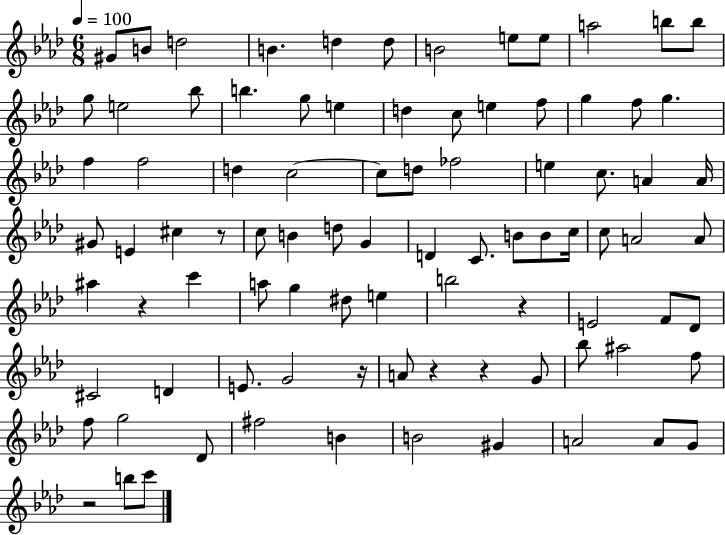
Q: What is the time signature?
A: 6/8